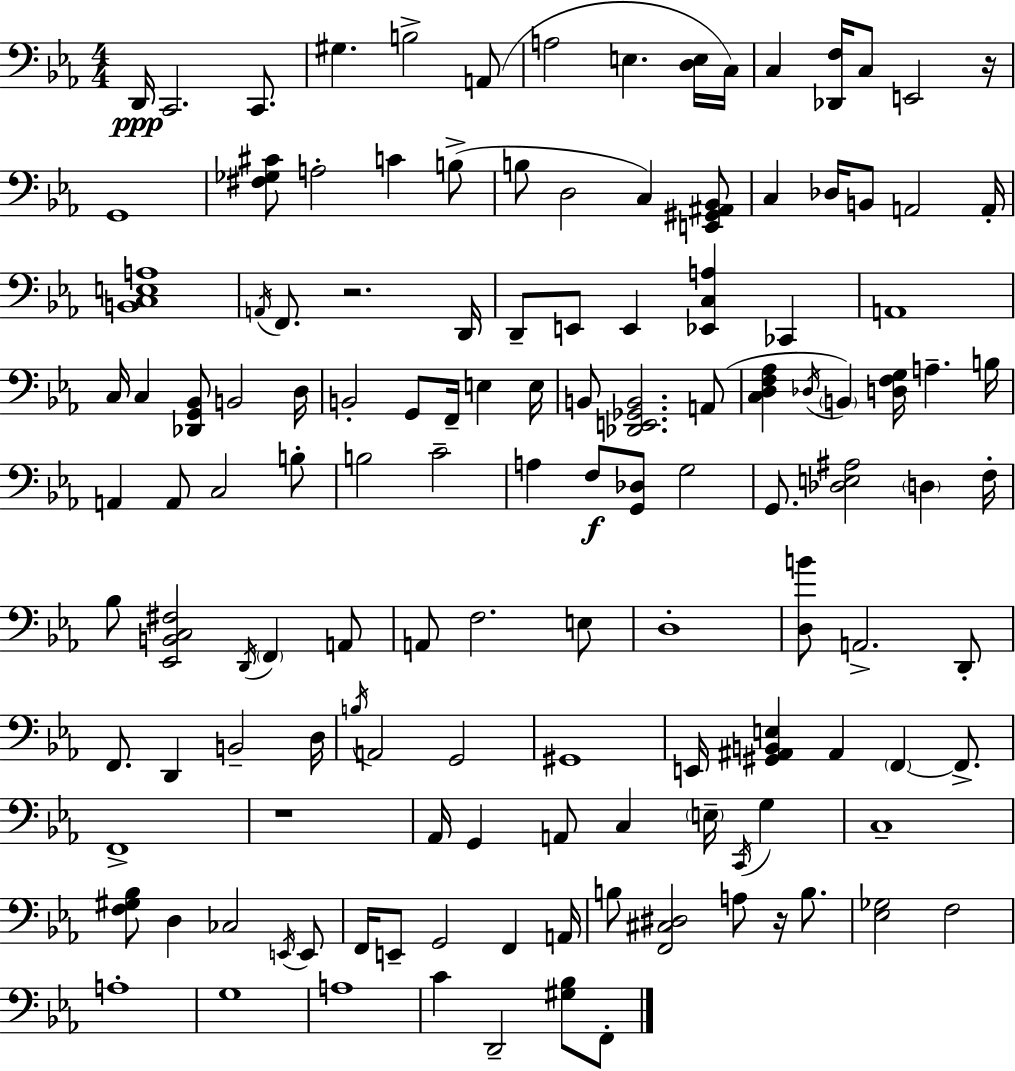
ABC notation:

X:1
T:
M:4/4
L:1/8
K:Eb clef=bass
!ppp!D,,/2 C,,6 C,,3/2 | ^G,3 !accent!=B,4 (=A,, | =A,4 =E,3 [D,=E,]/2 C,/2) | C,2 [_D,,F,]/2 C, =E,,4 z/2 |
G,,8 | [^F,_G,^C] .=A,4 =C2 (!accent!=B, | =B, D,4 C,2) [=E,,^G,,^A,,_B,,] | C,2 _D,/2 =B,, =A,,4 .=A,,/2 |
[=B,,C,=E,=A,]8 | {/=A,,/2} F,,3/2 z6 D,,/2 | !tenuto!D,, =E,, =E,,2 [_E,,C,=A,]2 _C,,2 | =A,,8 |
C,/2 C,2 [_D,,G,,B,,] =B,,4 =D,/2 | .=B,,4 G,, !tenuto!F,,/2 =E,2 =E,/2 | =B,, [_D,,=E,,_G,,=B,,]6 (=A,, | [C,D,F,A,]2 {/_D,/2} =B,,2) [=D,F,G,]/2 !tenuto!=A,3 =B,/2 |
=A,,2 =A,, C,4 .=B, | =B,4 !tenuto!C4 | =A,2 !f!F, [G,,_D,] G,4 | G,,3/2 [_D,=E,^A,]4 =D,2 .F,/2 |
B, [E,,=B,,C,^F,]4 {/D,,/2} =F,,2 =A,, | =A,, F,6 =E, | .D,8 | [D,=B] !accent!=A,,6 .D,, |
F,,3/2 D,,2 !tenuto!=B,,4 D,/2 | {/=B,/2} =A,,4 G,,4 | ^G,,8 | =E,,/2 [^G,,^A,,=B,,=E,]2 ^A,,2 F,,2- !accent!F,,3/2 |
!accent!F,,8 | z8 | A,,/2 G,,2 =A,, C,2 !tenuto!=E,/2 {/C,,/2} G,2 | !tenuto!C,8 |
[F,^G,B,] D,2 _C,4 {/=E,,/2} =E,, | F,,/2 !tenuto!=E,, G,,4 F,,2 =A,,/2 | =B, [F,,^C,^D,]4 =A, z/2 =B,3/2 | [E,_G,]4 F,4 |
.=A,8 | G,8 | =A,8 | C2 !tenuto!D,,4 [^G,B,] .F,, |]